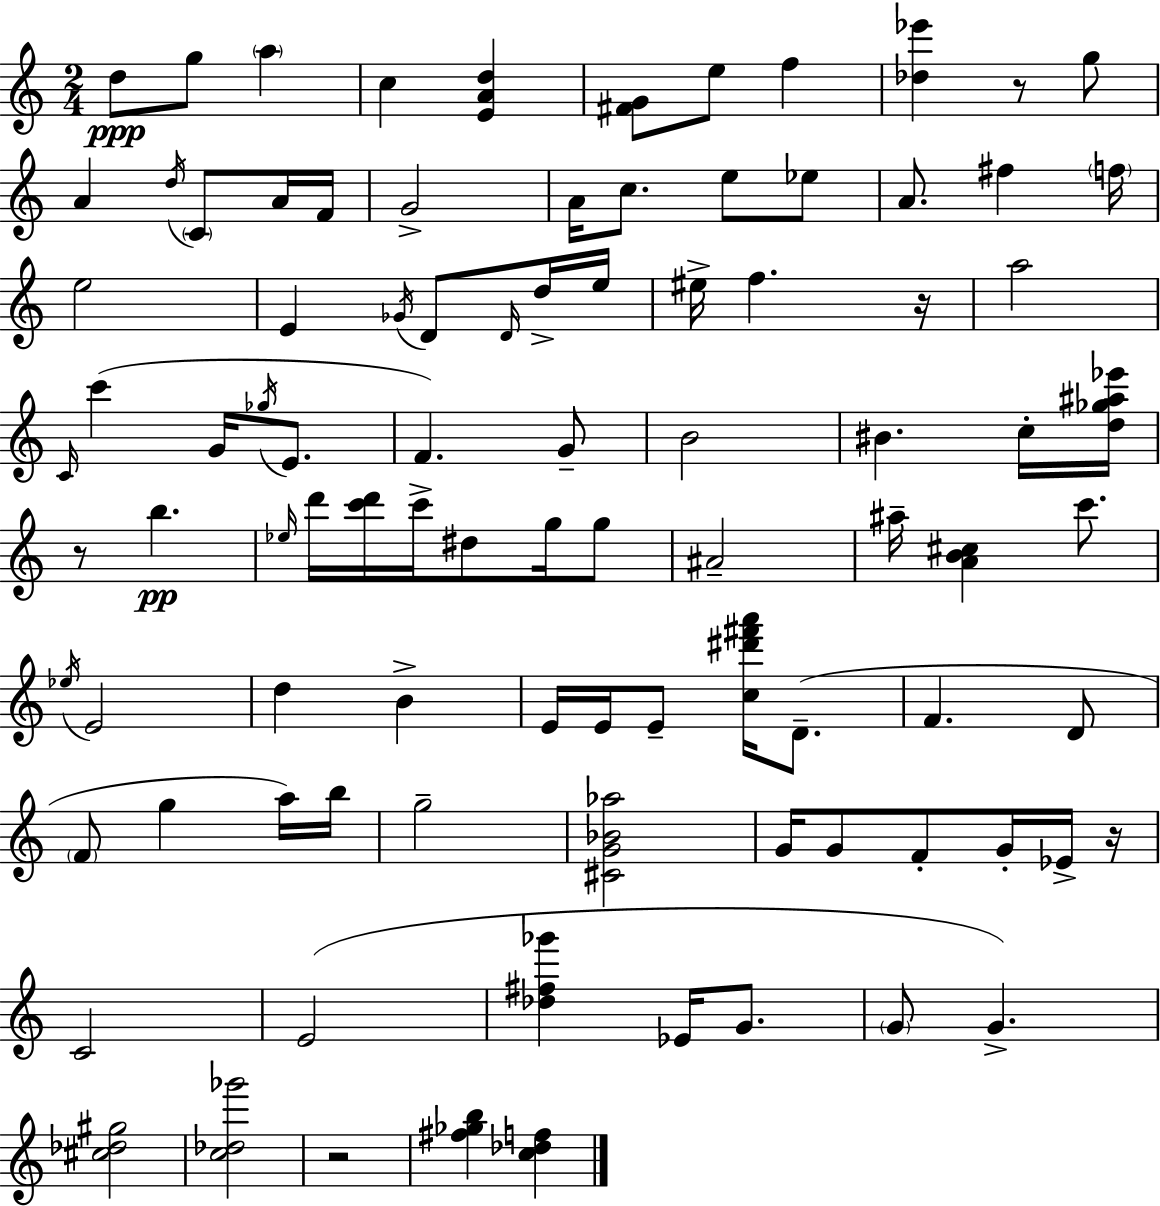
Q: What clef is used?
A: treble